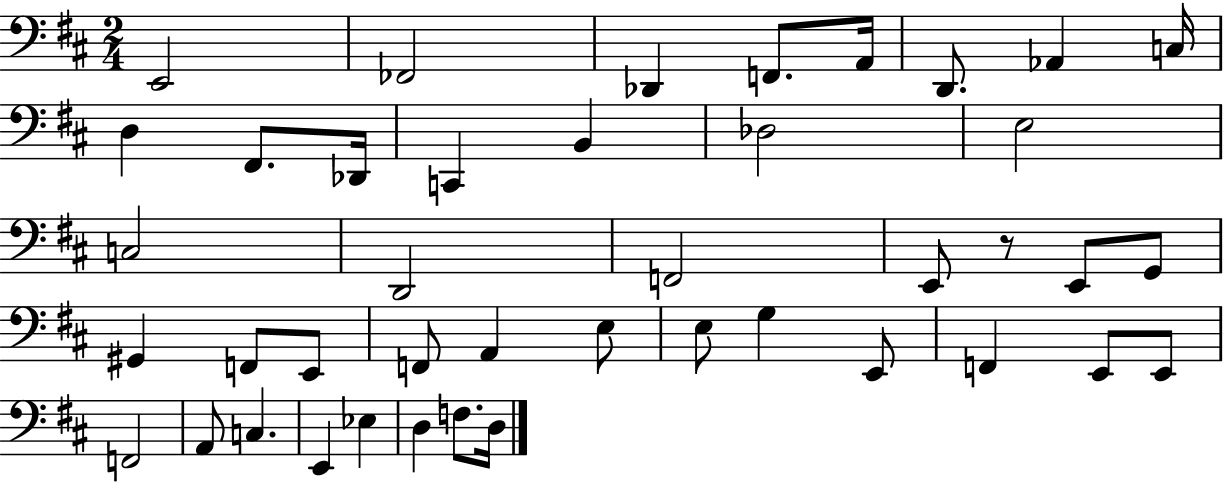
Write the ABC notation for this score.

X:1
T:
M:2/4
L:1/8
K:D clef=bass
E,,4 | _F,,4 | _D,,2 =F,,3/2 A,,/2 | D,,3/2 _A,,2 =C,/2 |
D,2 F,,3/2 _D,,/2 | =C,,2 B,,2 | _D,4 | E,4 |
=C,4 | D,,4 | =F,,4 | E,, z E,, G,, |
^G,,2 =F,, E,, | =F,, A,,2 E, | E, G,2 E,, | =F,,2 E,, E,, |
=F,,4 | A,, =C,3 | E,,2 _E,2 | D,2 =F,3/2 D,/2 |]